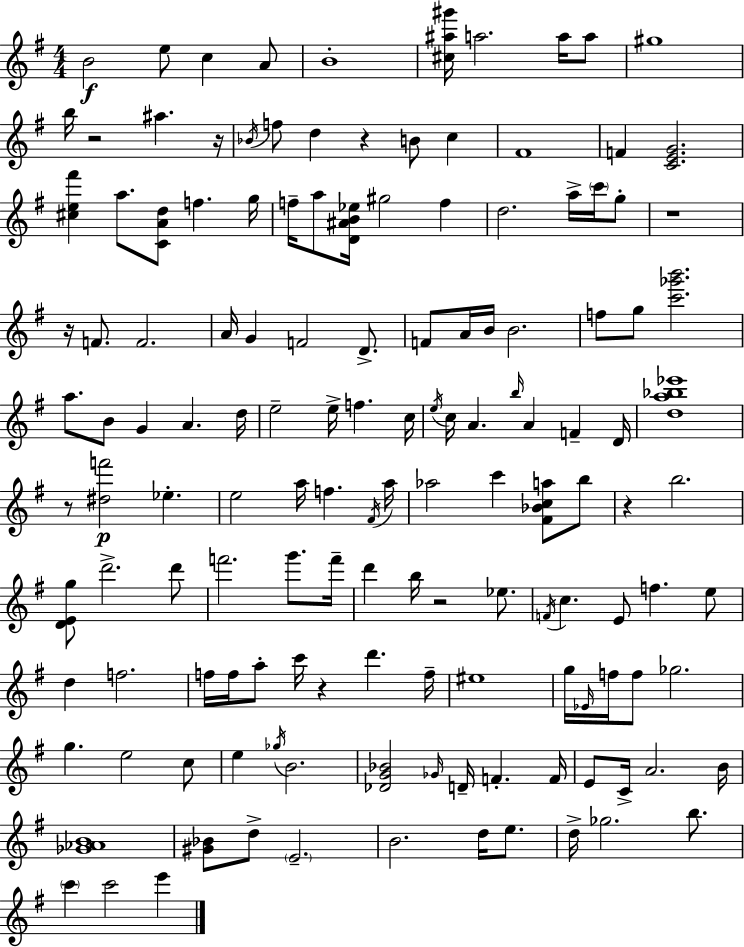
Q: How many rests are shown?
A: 9